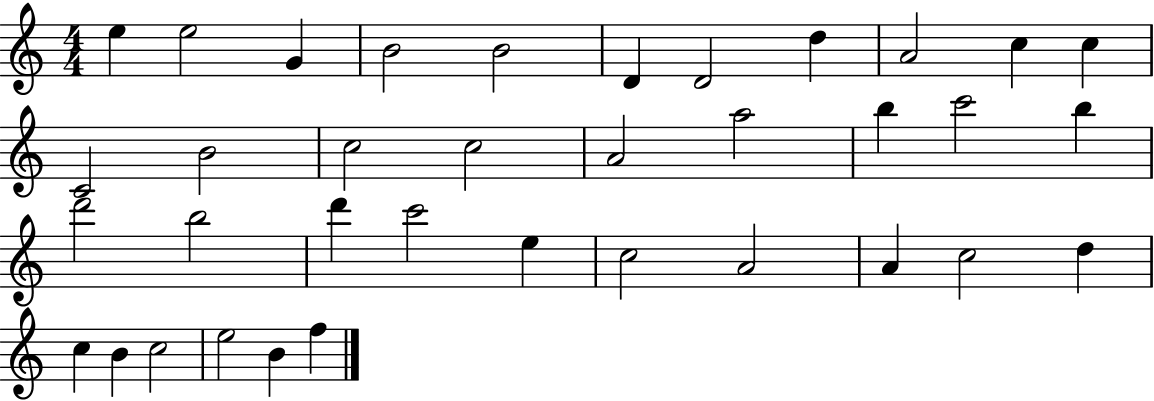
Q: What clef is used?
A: treble